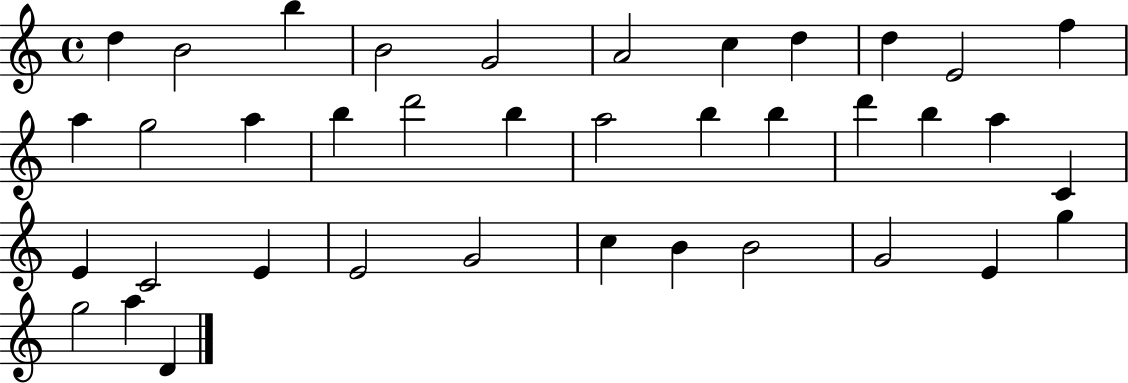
D5/q B4/h B5/q B4/h G4/h A4/h C5/q D5/q D5/q E4/h F5/q A5/q G5/h A5/q B5/q D6/h B5/q A5/h B5/q B5/q D6/q B5/q A5/q C4/q E4/q C4/h E4/q E4/h G4/h C5/q B4/q B4/h G4/h E4/q G5/q G5/h A5/q D4/q